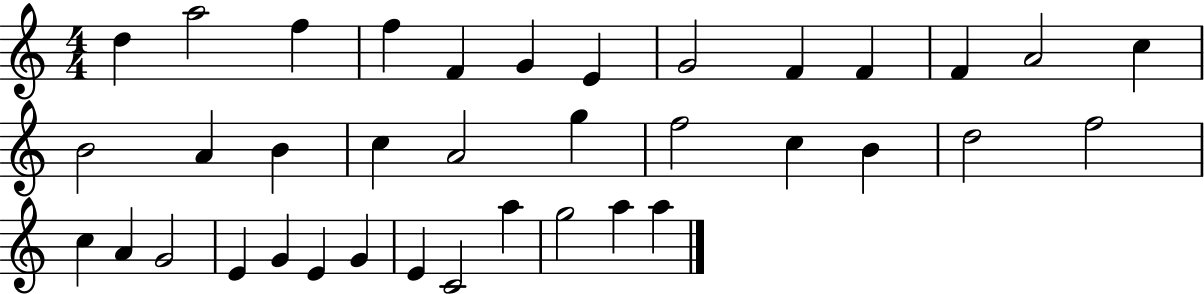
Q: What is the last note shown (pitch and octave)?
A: A5